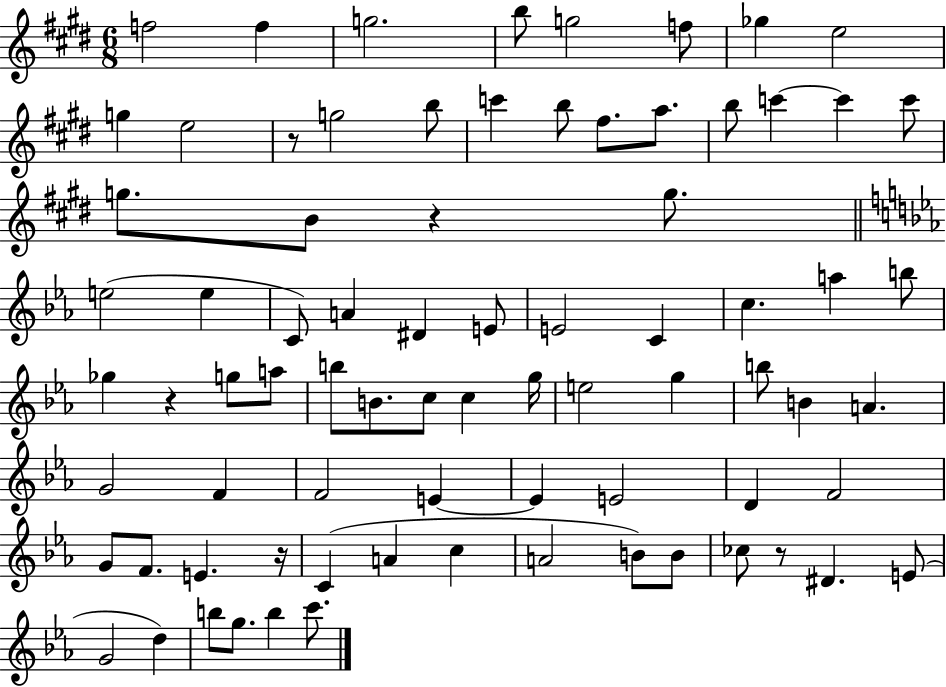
F5/h F5/q G5/h. B5/e G5/h F5/e Gb5/q E5/h G5/q E5/h R/e G5/h B5/e C6/q B5/e F#5/e. A5/e. B5/e C6/q C6/q C6/e G5/e. B4/e R/q G5/e. E5/h E5/q C4/e A4/q D#4/q E4/e E4/h C4/q C5/q. A5/q B5/e Gb5/q R/q G5/e A5/e B5/e B4/e. C5/e C5/q G5/s E5/h G5/q B5/e B4/q A4/q. G4/h F4/q F4/h E4/q E4/q E4/h D4/q F4/h G4/e F4/e. E4/q. R/s C4/q A4/q C5/q A4/h B4/e B4/e Cb5/e R/e D#4/q. E4/e G4/h D5/q B5/e G5/e. B5/q C6/e.